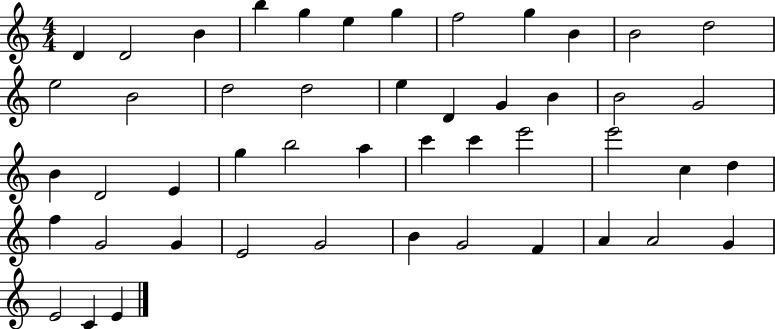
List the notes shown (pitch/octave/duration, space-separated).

D4/q D4/h B4/q B5/q G5/q E5/q G5/q F5/h G5/q B4/q B4/h D5/h E5/h B4/h D5/h D5/h E5/q D4/q G4/q B4/q B4/h G4/h B4/q D4/h E4/q G5/q B5/h A5/q C6/q C6/q E6/h E6/h C5/q D5/q F5/q G4/h G4/q E4/h G4/h B4/q G4/h F4/q A4/q A4/h G4/q E4/h C4/q E4/q